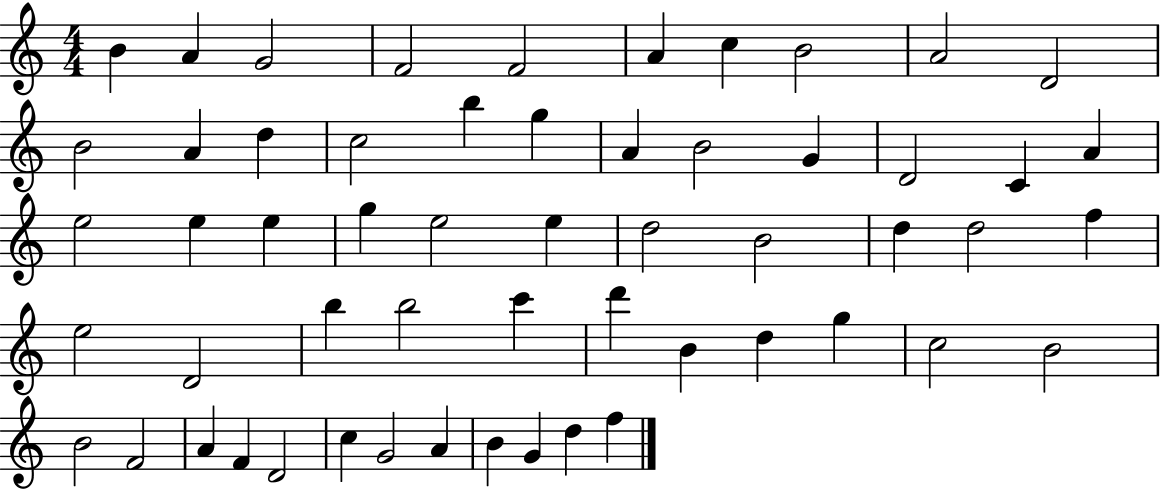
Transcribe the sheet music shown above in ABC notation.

X:1
T:
M:4/4
L:1/8
K:C
B2 A2 G4 | F4 F4 | A2 c2 B4 | A4 D4 |
B4 A2 d2 | c4 b2 g2 | A2 B4 G2 | D4 C2 A2 |
e4 e2 e2 | g2 e4 e2 | d4 B4 | d2 d4 f2 |
e4 D4 | b2 b4 c'2 | d'2 B2 d2 g2 | c4 B4 |
B4 F4 | A2 F2 D4 | c2 G4 A2 | B2 G2 d2 f2 |]